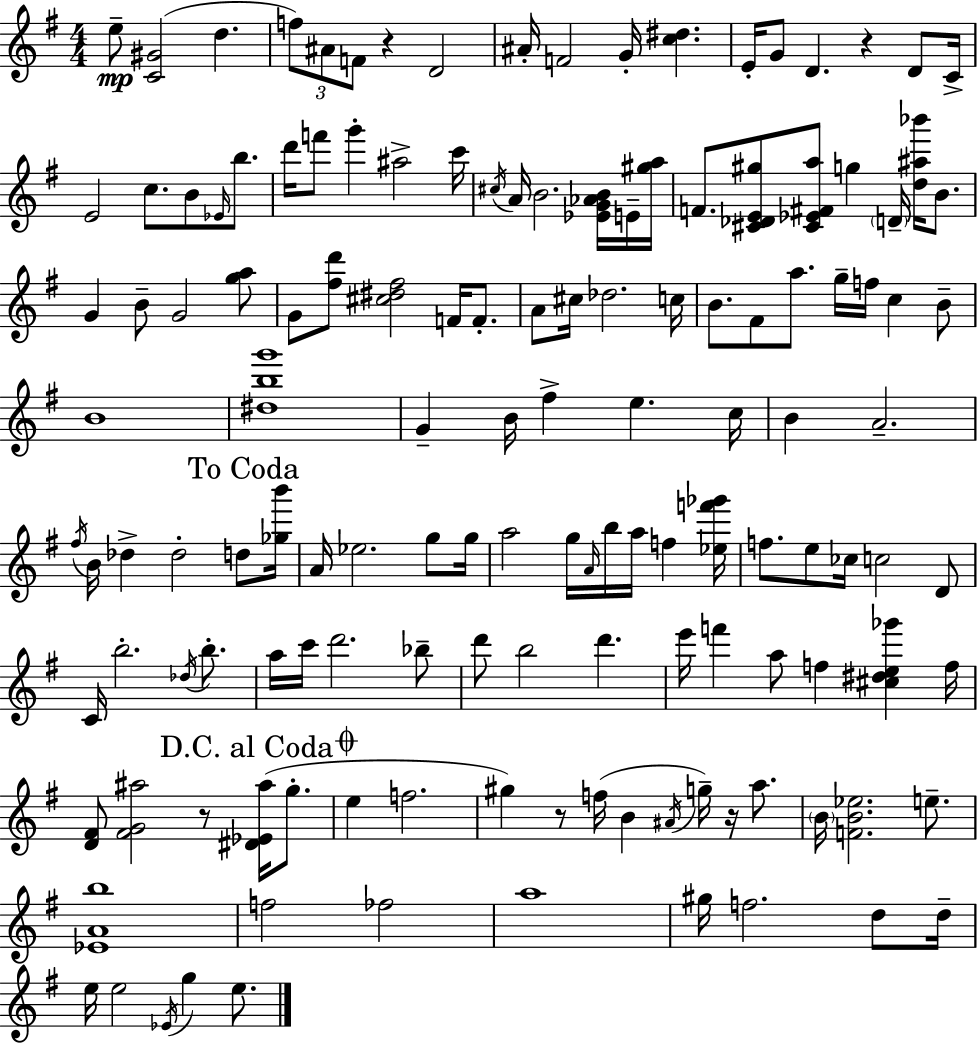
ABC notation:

X:1
T:
M:4/4
L:1/8
K:G
!mp!!tenuto!e ([C^G]4 d3 | (3=f) ^A =F z2 D4 | .^A/2 =F4 .G/2 [c^d]3 | .E/2 G D3 z2 D !accent!C/2 |
E4 c3/2 B {_E/2} b3/2 | d'/2 =f' .g'2 !accent!^a4 c'/2 | {/^c/2} A/2 B6 [_EG_AB]/2 !tenuto!=E/2 [^g=a]/2 | =F3/2 [^C_DE^g] [^C_E^Fa] =g2 !tenuto!=D/2 [=d^a_b']/2 =B3/2 |
G2 !tenuto!B G4 [ga] | G [fd'] [^c^df]4 =F/2 .=F3/2 | A ^c/2 _d6 =c/2 | B3/2 F a3/2 !tenuto!g/2 =f/2 c2 !tenuto!B |
B8 | [^dbg']8 | !tenuto!G2 B/2 !accent!f2 e3 c/2 | B2 !tenuto!A6 |
{/f/2} B/2 !accent!_d2 ._d4 =d [_gb']/2 "^To Coda"| A/2 _e6 g g/2 | a4 g/2 {A/2} b/2 a/2 =f2 [_e=f'_g']/2 | =f3/2 e _c/2 =c4 D |
C/2 .b6 {/_d/2} .b3/2 | a/2 c'/2 d'6 !tenuto!_b | d' b4 d'3 | e'/2 =f'2 a =f2 [^c^de_g']2 =f/2 |
[DF] [FG^a]4 z ([^D_E^a]/2 .g3/2 "^D.C. al Coda"| !coda!e2 =f6 | ^g2) z (=f/2 B2 {/^A/2} !tenuto!=g/2) z/2 =a3/2 | B/2 [=FB_e]6 !tenuto!=e3/2 |
[_EAb]8 | =f4 _f4 | a8 | ^g/2 =f6 d !tenuto!d/2 |
e/2 e4 {/_E/2} g2 =e3/2 |]